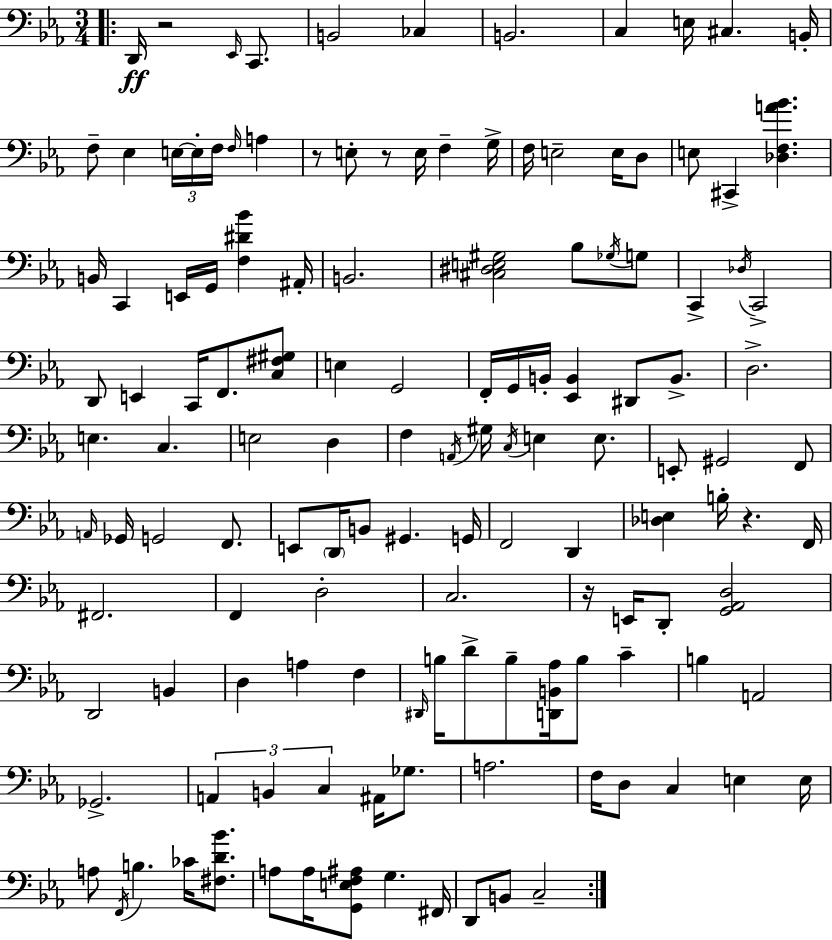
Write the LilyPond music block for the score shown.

{
  \clef bass
  \numericTimeSignature
  \time 3/4
  \key c \minor
  \repeat volta 2 { \bar ".|:" d,16\ff r2 \grace { ees,16 } c,8. | b,2 ces4 | b,2. | c4 e16 cis4. b,16-. | \break f8-- ees4 \tuplet 3/2 { e16~ e16-. f16 } \grace { f16 } a4 | r8 e8-. r8 e16 f4-- g16-> | f16 e2-- e16 d8 | e8 cis,4-> <des f a' bes'>4. | \break b,16 c,4 e,16 g,16 <f dis' bes'>4 ais,16-. | b,2. | <cis dis e gis>2 bes8 \acciaccatura { ges16 } g8 | c,4-> \acciaccatura { des16 } c,2-> | \break d,8 e,4 c,16 f,8. <c fis gis>8 | e4 g,2 | f,16-. g,16 b,16-. <ees, b,>4 dis,8 b,8.-> | d2.-> | \break e4. c4. | e2 d4 | f4 \acciaccatura { a,16 } gis16 \acciaccatura { c16 } e4 e8. | e,8-. gis,2 f,8 | \break \grace { a,16 } ges,16 g,2 f,8. | e,8 \parenthesize d,16 b,8 gis,4. g,16 | f,2 d,4 | <des e>4 b16-. r4. f,16 | \break fis,2. | f,4 d2-. | c2. | r16 e,16 d,8-. <g, aes, d>2 | \break d,2 b,4 | d4 a4 f4 | \grace { dis,16 } b16 d'8-> b8-- <d, b, aes>16 b8 c'4-- | b4 a,2 | \break ges,2.-> | \tuplet 3/2 { a,4 b,4 c4 } ais,16 ges8. | a2. | f16 d8 c4 e4 e16 | \break a8 \acciaccatura { f,16 } b4. ces'16 <fis d' bes'>8. | a8 a16 <g, e f ais>8 g4. fis,16 | d,8 b,8 c2-- | }
}